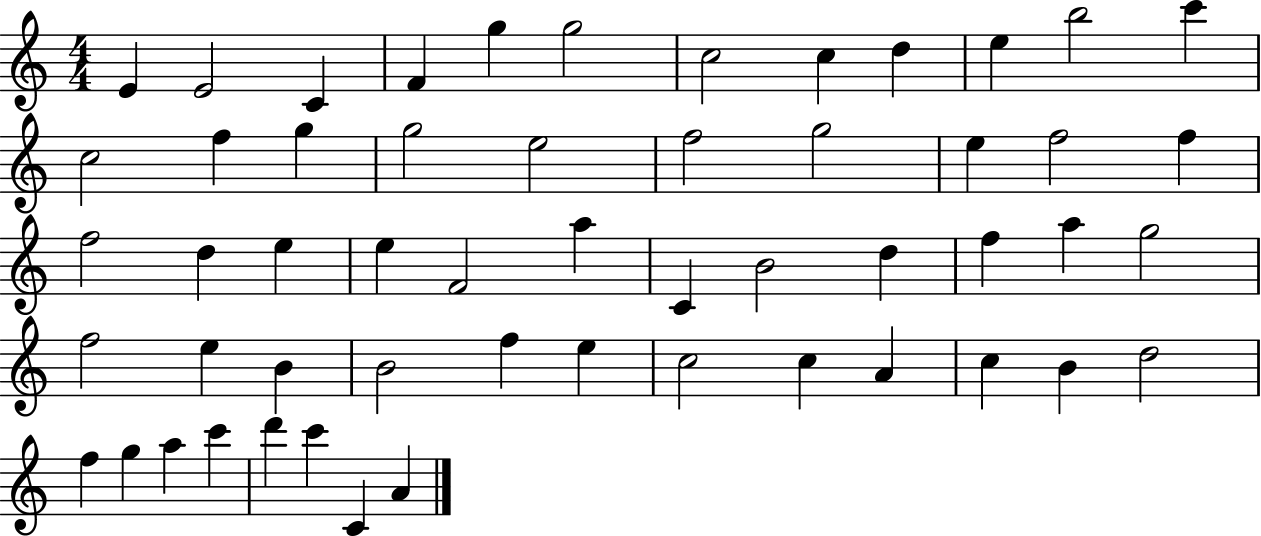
X:1
T:
M:4/4
L:1/8
K:C
E2 E4 C2 | F2 g2 g4 | c4 c2 d2 | e2 b4 c'2 |
c4 f2 g2 | g4 e4 | f4 g4 | e2 f4 f2 |
f4 d2 e2 | e2 F4 a2 | C2 B4 d2 | f2 a2 g4 |
f4 e2 B2 | B4 f2 e2 | c4 c2 A2 | c2 B2 d4 |
f2 g2 a2 c'2 | d'2 c'2 C2 A2 |]